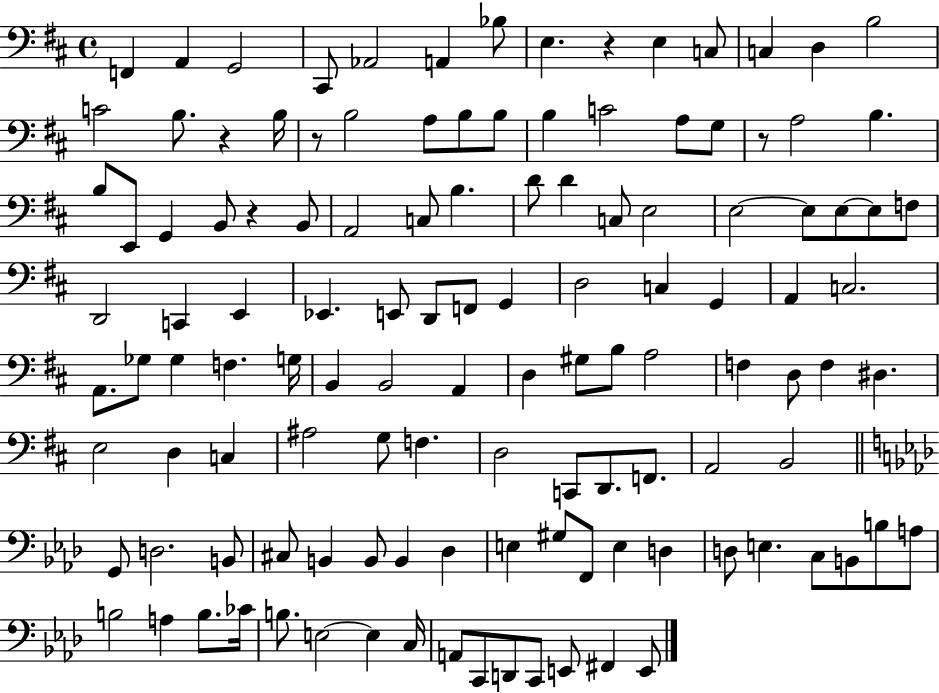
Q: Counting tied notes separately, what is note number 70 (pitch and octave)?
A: D3